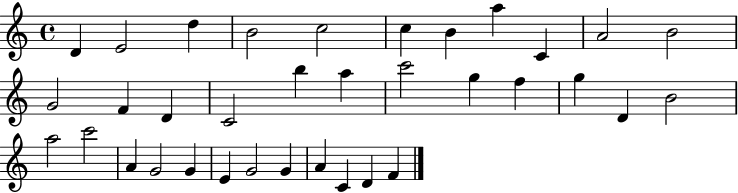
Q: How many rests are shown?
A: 0